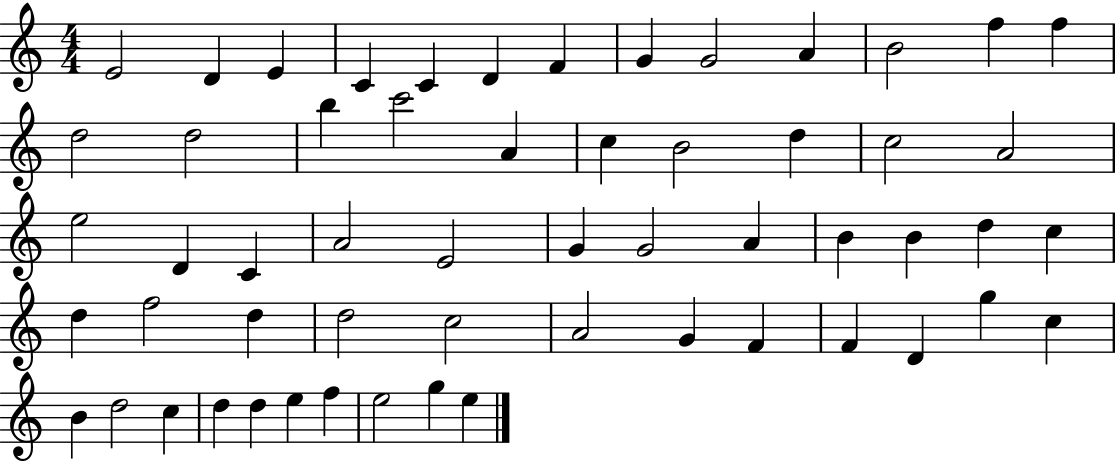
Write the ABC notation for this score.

X:1
T:
M:4/4
L:1/8
K:C
E4 D2 E2 | C2 C2 D2 F2 | G2 G4 A2 | B4 f2 f2 |
d4 d4 | b2 c'4 A2 | c2 B4 d2 | c4 A4 |
e4 D2 C2 | A4 E4 | G2 G4 A2 | B2 B2 d2 c2 |
d2 f4 d2 | d4 c4 | A4 G2 F2 | F2 D2 g2 c2 |
B2 d4 c2 | d2 d2 e2 f2 | e4 g2 e2 |]